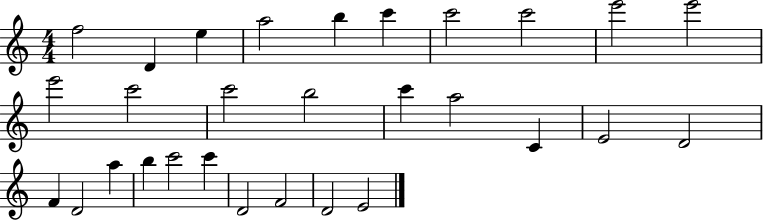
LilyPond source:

{
  \clef treble
  \numericTimeSignature
  \time 4/4
  \key c \major
  f''2 d'4 e''4 | a''2 b''4 c'''4 | c'''2 c'''2 | e'''2 e'''2 | \break e'''2 c'''2 | c'''2 b''2 | c'''4 a''2 c'4 | e'2 d'2 | \break f'4 d'2 a''4 | b''4 c'''2 c'''4 | d'2 f'2 | d'2 e'2 | \break \bar "|."
}